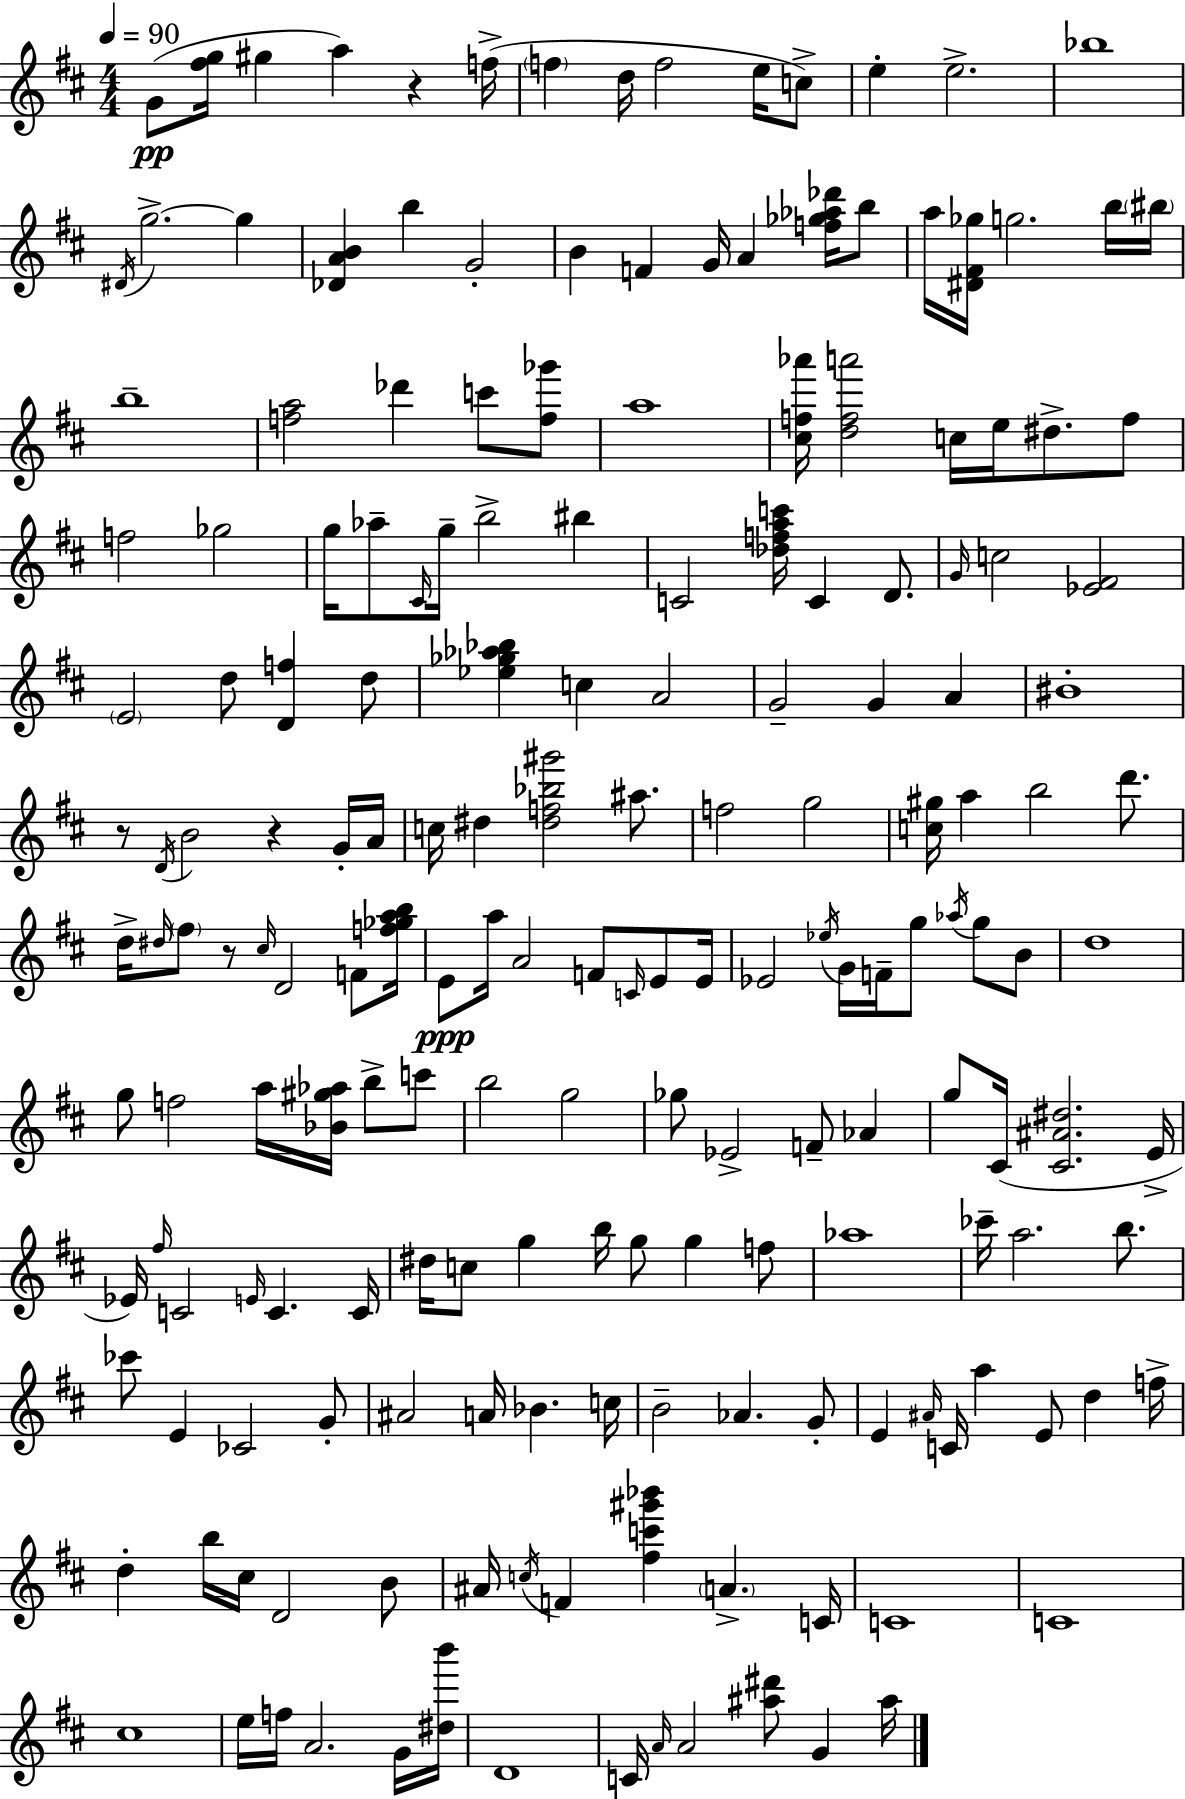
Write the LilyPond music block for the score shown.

{
  \clef treble
  \numericTimeSignature
  \time 4/4
  \key d \major
  \tempo 4 = 90
  g'8(\pp <fis'' g''>16 gis''4 a''4) r4 f''16->( | \parenthesize f''4 d''16 f''2 e''16 c''8->) | e''4-. e''2.-> | bes''1 | \break \acciaccatura { dis'16 } g''2.->~ g''4 | <des' a' b'>4 b''4 g'2-. | b'4 f'4 g'16 a'4 <f'' ges'' aes'' des'''>16 b''8 | a''16 <dis' fis' ges''>16 g''2. b''16 \parenthesize bis''16 | \break b''1-- | <f'' a''>2 des'''4 c'''8 <f'' ges'''>8 | a''1 | <cis'' f'' aes'''>16 <d'' f'' a'''>2 c''16 e''16 dis''8.-> f''8 | \break f''2 ges''2 | g''16 aes''8-- \grace { cis'16 } g''16-- b''2-> bis''4 | c'2 <des'' f'' a'' c'''>16 c'4 d'8. | \grace { g'16 } c''2 <ees' fis'>2 | \break \parenthesize e'2 d''8 <d' f''>4 d''8 | <ees'' ges'' aes'' bes''>4 c''4 a'2 | g'2-- g'4 a'4 | bis'1-. | \break r8 \acciaccatura { d'16 } b'2 r4 g'16-. a'16 | c''16 dis''4 <dis'' f'' bes'' gis'''>2 ais''8. | f''2 g''2 | <c'' gis''>16 a''4 b''2 d'''8. | \break d''16-> \grace { dis''16 } \parenthesize fis''8 r8 \grace { cis''16 } d'2 f'8 <f'' ges'' a'' b''>16 | e'8\ppp a''16 a'2 f'8 \grace { c'16 } e'8 e'16 | ees'2 \acciaccatura { ees''16 } g'16 f'16-- g''8 \acciaccatura { aes''16 } g''8 b'8 | d''1 | \break g''8 f''2 a''16 <bes' gis'' aes''>16 b''8-> c'''8 | b''2 g''2 | ges''8 ees'2-> f'8-- aes'4 | g''8 cis'16( <cis' ais' dis''>2. e'16-> | \break ees'16) \grace { fis''16 } c'2 \grace { e'16 } c'4. c'16 | dis''16 c''8 g''4 b''16 g''8 g''4 f''8 | aes''1 | ces'''16-- a''2. b''8. | \break ces'''8 e'4 ces'2 g'8-. | ais'2 a'16 bes'4. c''16 | b'2-- aes'4. g'8-. | e'4 \grace { ais'16 } c'16 a''4 e'8 d''4 f''16-> | \break d''4-. b''16 cis''16 d'2 b'8 | ais'16 \acciaccatura { c''16 } f'4 <fis'' c''' gis''' bes'''>4 \parenthesize a'4.-> c'16 | c'1 | c'1 | \break cis''1 | e''16 f''16 a'2. g'16 <dis'' b'''>16 | d'1 | c'16 \grace { a'16 } a'2 <ais'' dis'''>8 g'4 ais''16 | \break \bar "|."
}